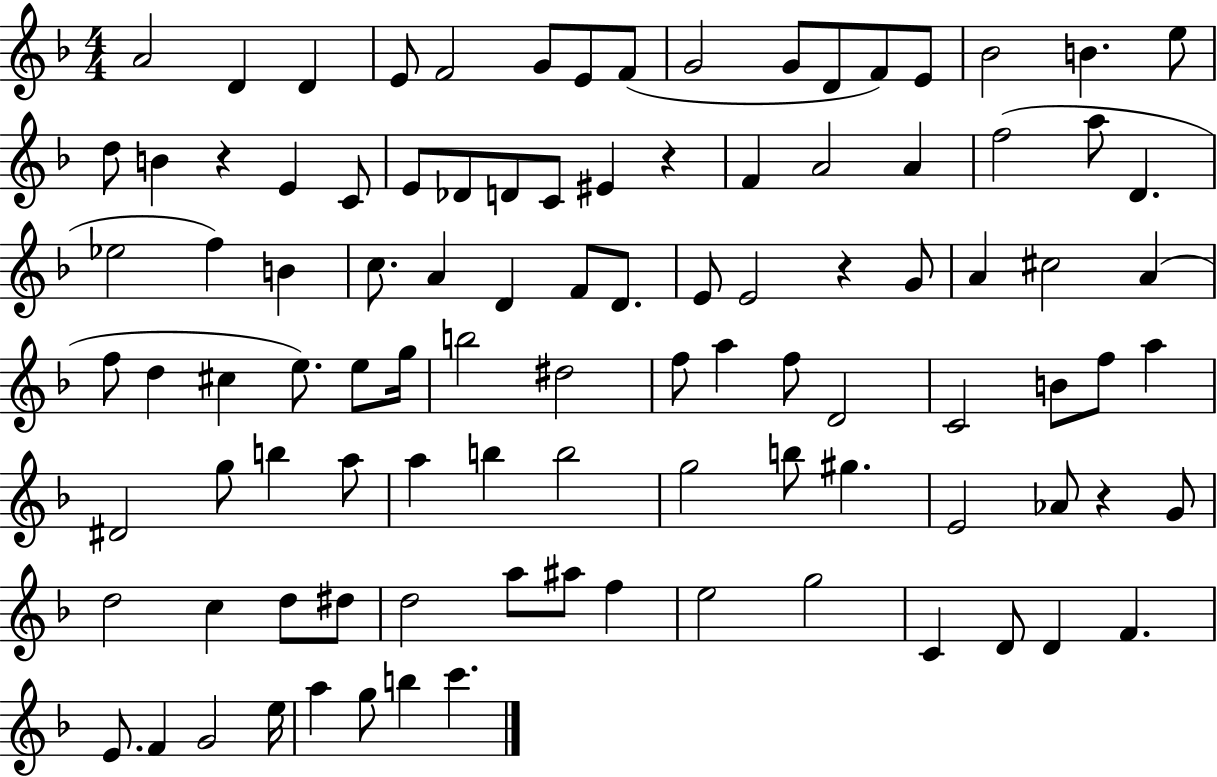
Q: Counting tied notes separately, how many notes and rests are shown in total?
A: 100